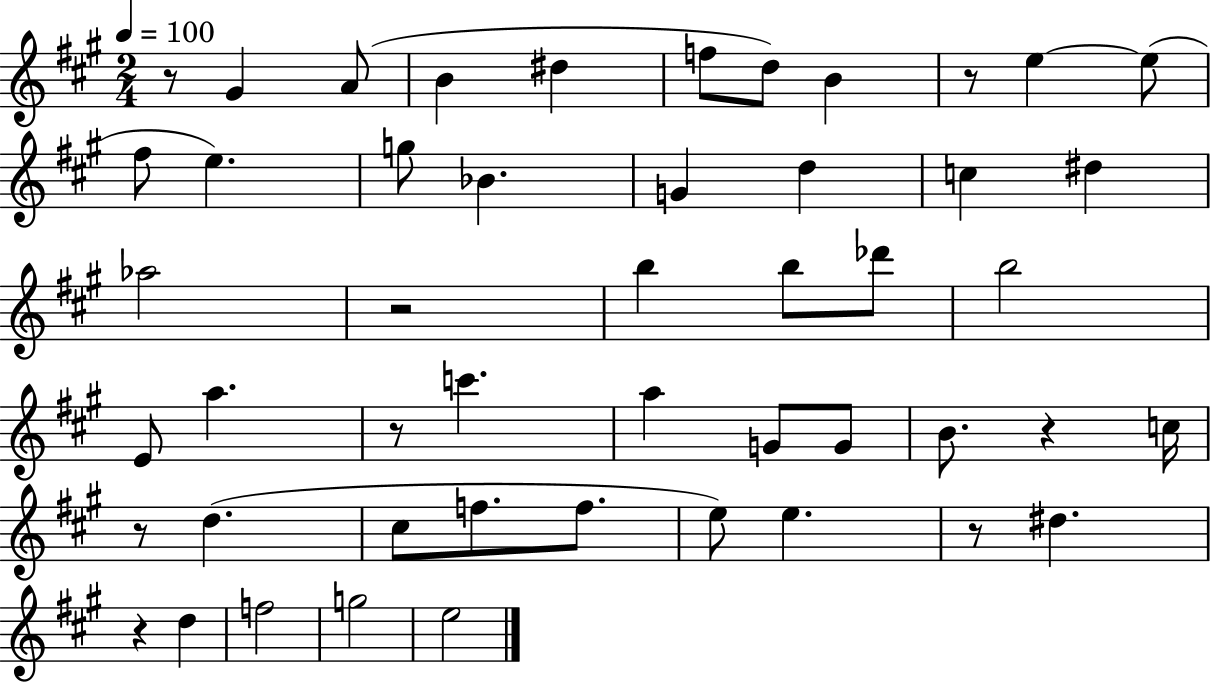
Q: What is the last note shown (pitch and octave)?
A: E5